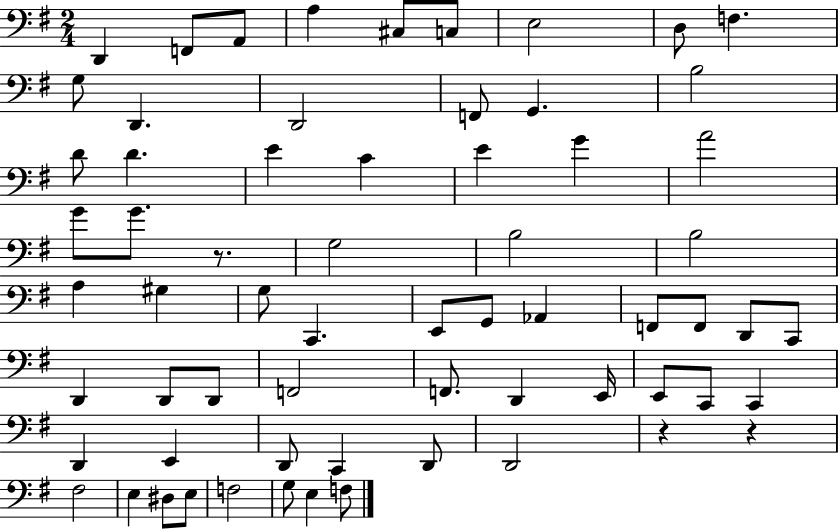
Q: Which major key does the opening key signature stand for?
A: G major